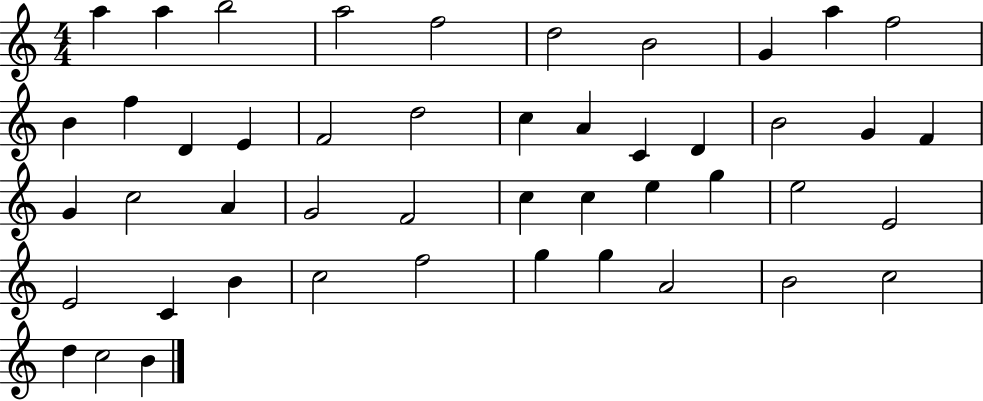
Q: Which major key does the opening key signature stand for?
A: C major